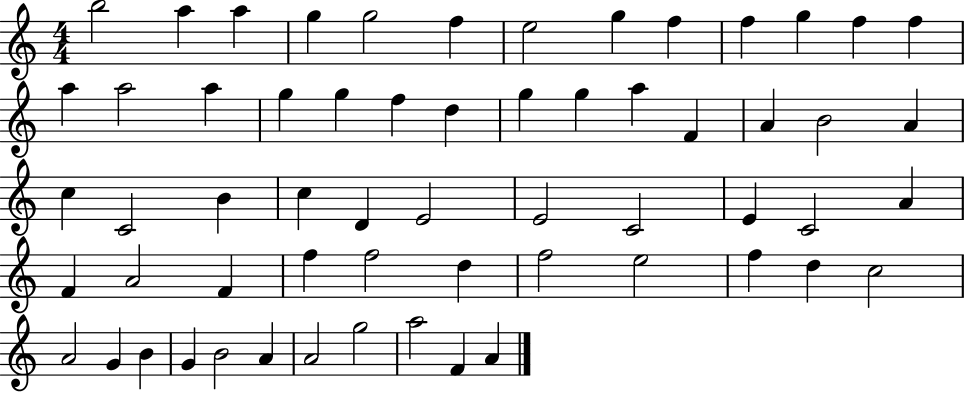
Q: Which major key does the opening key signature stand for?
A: C major